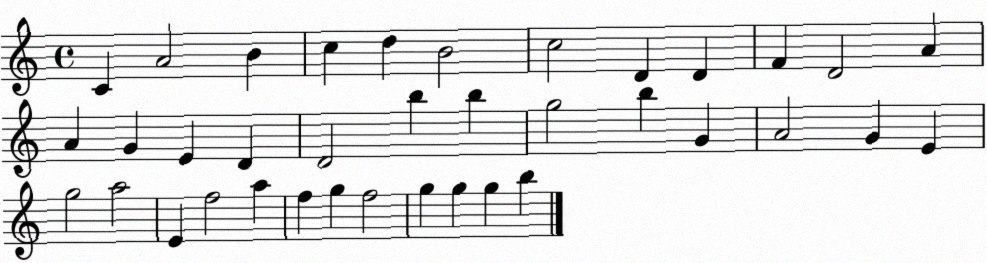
X:1
T:
M:C
L:1/8
K:C
C2 A4 B2 | c2 d2 B4 | c4 D2 D2 | F2 D4 A2 |
A2 G2 E2 D2 | D4 b2 b2 | g4 b2 G2 | A4 G2 E2 |
g4 a4 | E2 f4 a2 | f2 g2 f4 | g2 g2 g2 b2 |]